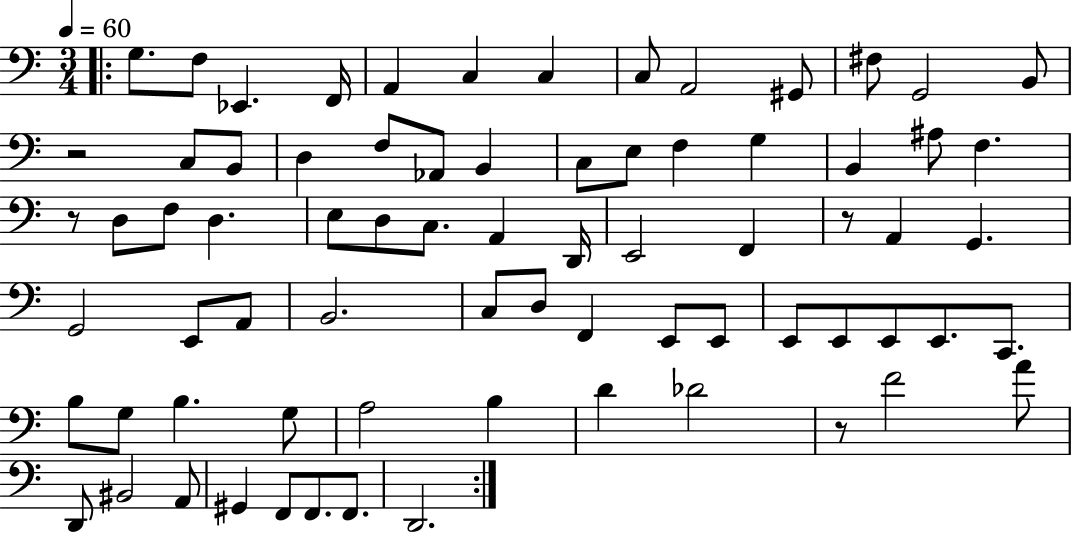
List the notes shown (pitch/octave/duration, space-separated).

G3/e. F3/e Eb2/q. F2/s A2/q C3/q C3/q C3/e A2/h G#2/e F#3/e G2/h B2/e R/h C3/e B2/e D3/q F3/e Ab2/e B2/q C3/e E3/e F3/q G3/q B2/q A#3/e F3/q. R/e D3/e F3/e D3/q. E3/e D3/e C3/e. A2/q D2/s E2/h F2/q R/e A2/q G2/q. G2/h E2/e A2/e B2/h. C3/e D3/e F2/q E2/e E2/e E2/e E2/e E2/e E2/e. C2/e. B3/e G3/e B3/q. G3/e A3/h B3/q D4/q Db4/h R/e F4/h A4/e D2/e B#2/h A2/e G#2/q F2/e F2/e. F2/e. D2/h.